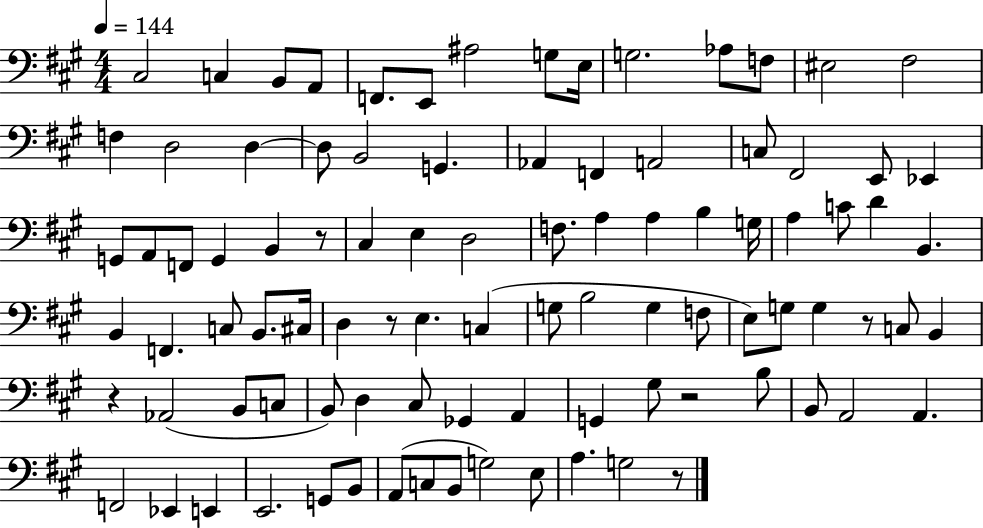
{
  \clef bass
  \numericTimeSignature
  \time 4/4
  \key a \major
  \tempo 4 = 144
  cis2 c4 b,8 a,8 | f,8. e,8 ais2 g8 e16 | g2. aes8 f8 | eis2 fis2 | \break f4 d2 d4~ | d8 b,2 g,4. | aes,4 f,4 a,2 | c8 fis,2 e,8 ees,4 | \break g,8 a,8 f,8 g,4 b,4 r8 | cis4 e4 d2 | f8. a4 a4 b4 g16 | a4 c'8 d'4 b,4. | \break b,4 f,4. c8 b,8. cis16 | d4 r8 e4. c4( | g8 b2 g4 f8 | e8) g8 g4 r8 c8 b,4 | \break r4 aes,2( b,8 c8 | b,8) d4 cis8 ges,4 a,4 | g,4 gis8 r2 b8 | b,8 a,2 a,4. | \break f,2 ees,4 e,4 | e,2. g,8 b,8 | a,8( c8 b,8 g2) e8 | a4. g2 r8 | \break \bar "|."
}